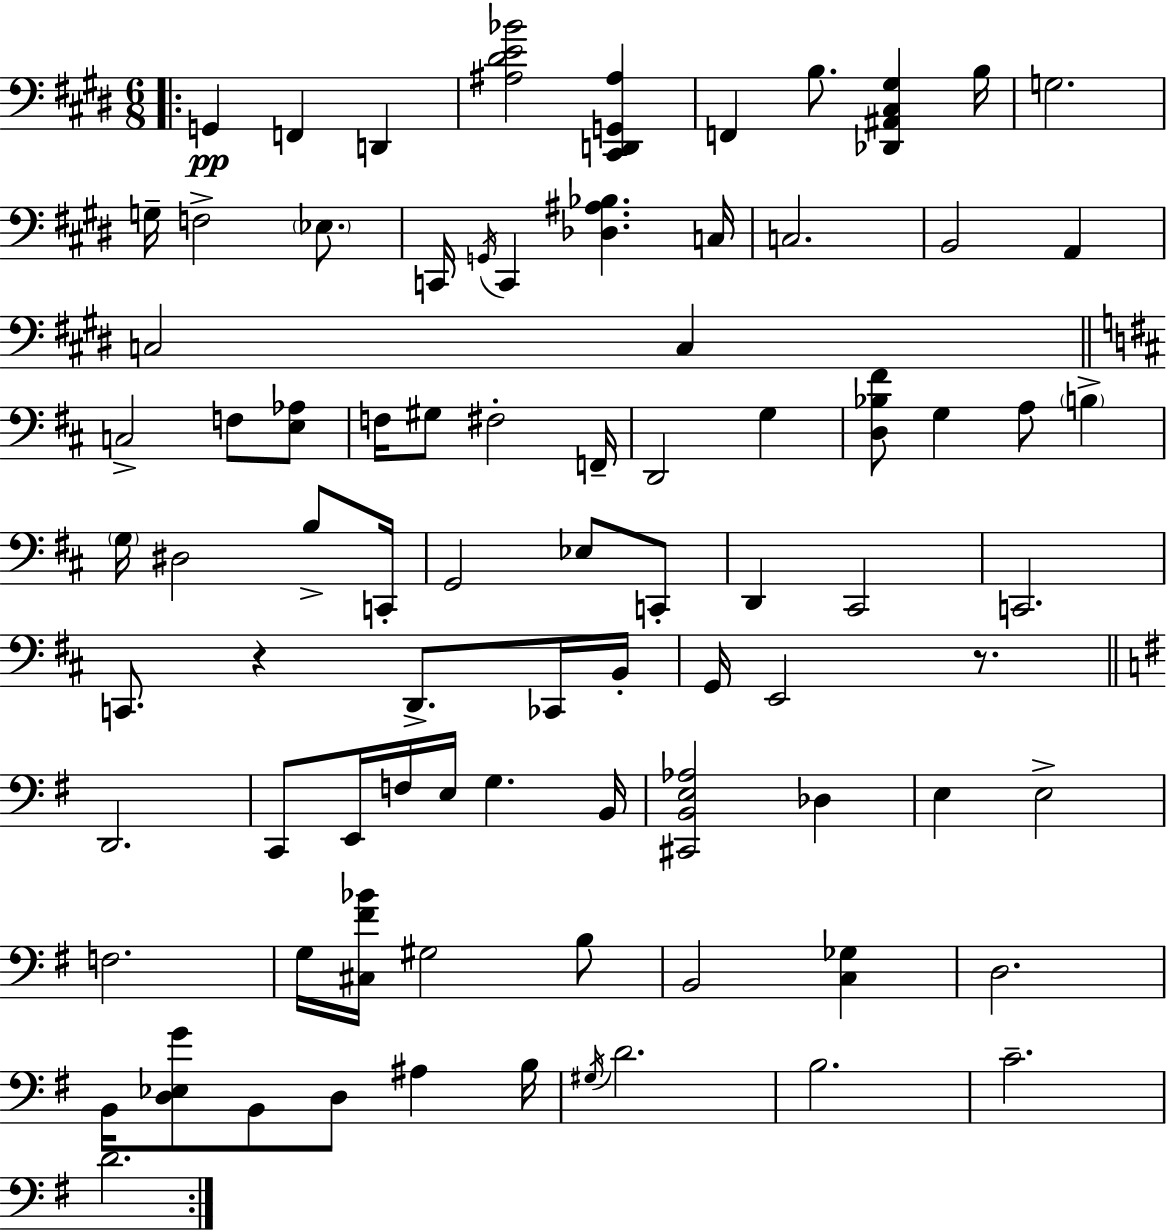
G2/q F2/q D2/q [A#3,D#4,E4,Bb4]/h [C#2,D2,G2,A#3]/q F2/q B3/e. [Db2,A#2,C#3,G#3]/q B3/s G3/h. G3/s F3/h Eb3/e. C2/s {G2/s} C2/q [Db3,A#3,Bb3]/q. C3/s C3/h. B2/h A2/q C3/h C3/q C3/h F3/e [E3,Ab3]/e F3/s G#3/e F#3/h F2/s D2/h G3/q [D3,Bb3,F#4]/e G3/q A3/e B3/q G3/s D#3/h B3/e C2/s G2/h Eb3/e C2/e D2/q C#2/h C2/h. C2/e. R/q D2/e. Cb2/s B2/s G2/s E2/h R/e. D2/h. C2/e E2/s F3/s E3/s G3/q. B2/s [C#2,B2,E3,Ab3]/h Db3/q E3/q E3/h F3/h. G3/s [C#3,F#4,Bb4]/s G#3/h B3/e B2/h [C3,Gb3]/q D3/h. B2/s [D3,Eb3,G4]/e B2/e D3/e A#3/q B3/s {G#3/s} D4/h. B3/h. C4/h. D4/h.